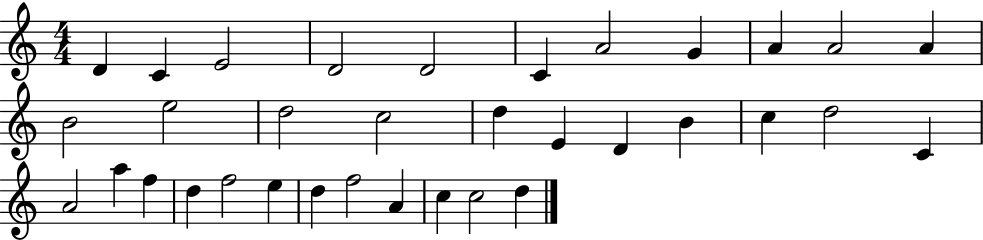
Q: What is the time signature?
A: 4/4